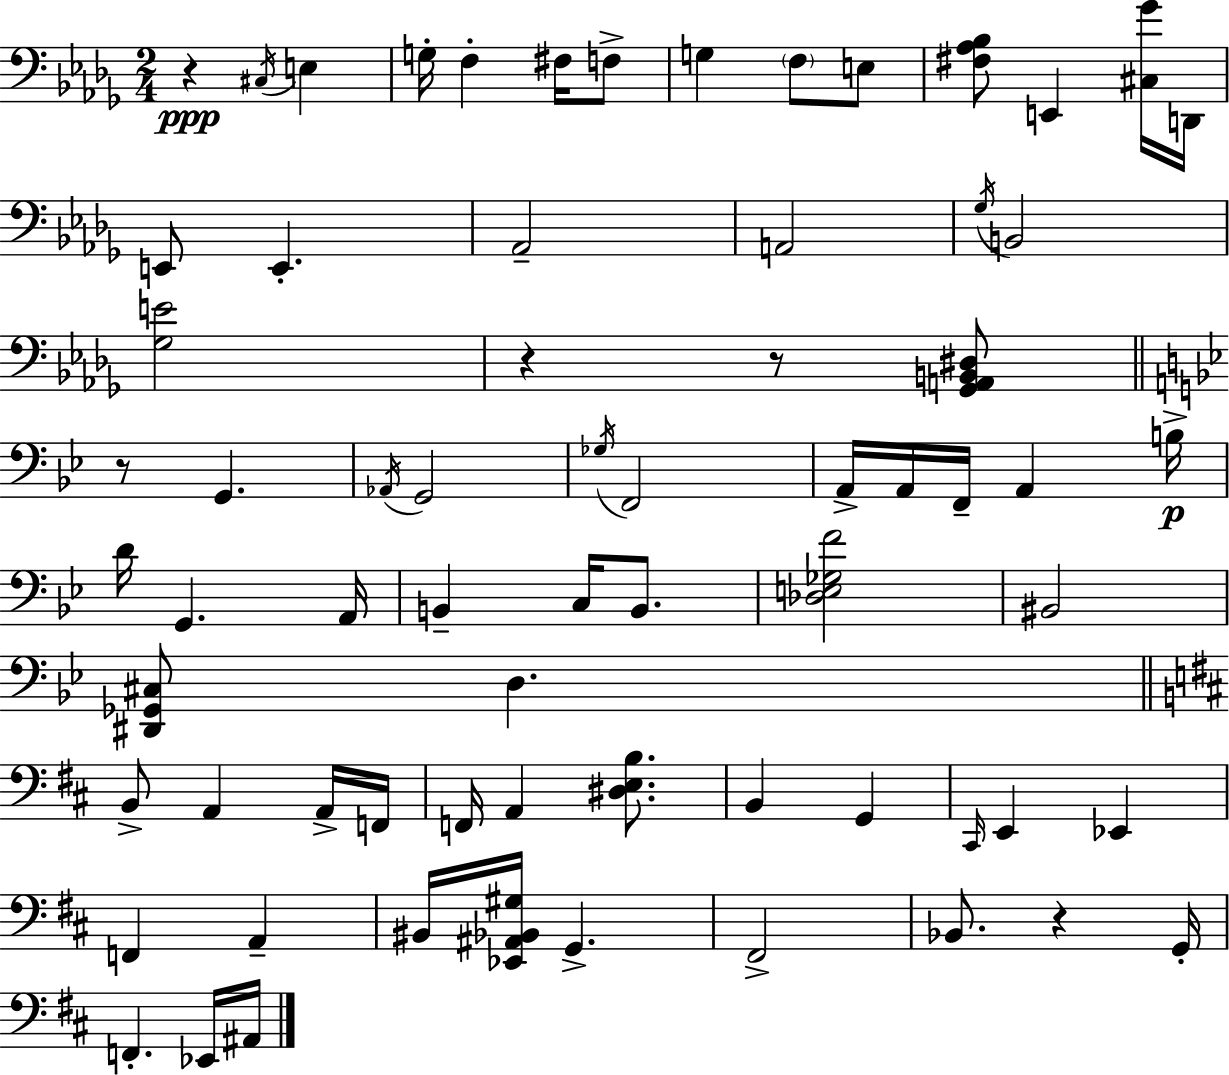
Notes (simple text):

R/q {C#3/s} E3/q G3/s F3/q F#3/s F3/e G3/q F3/e E3/e [F#3,Ab3,Bb3]/e E2/q [C#3,Gb4]/s D2/s E2/e E2/q. Ab2/h A2/h {Gb3/s} B2/h [Gb3,E4]/h R/q R/e [Gb2,A2,B2,D#3]/e R/e G2/q. {Ab2/s} G2/h {Gb3/s} F2/h A2/s A2/s F2/s A2/q B3/s D4/s G2/q. A2/s B2/q C3/s B2/e. [Db3,E3,Gb3,F4]/h B#2/h [D#2,Gb2,C#3]/e D3/q. B2/e A2/q A2/s F2/s F2/s A2/q [D#3,E3,B3]/e. B2/q G2/q {C#2/s} E2/q Eb2/q F2/q A2/q B#2/s [Eb2,A#2,Bb2,G#3]/s G2/q. F#2/h Bb2/e. R/q G2/s F2/q. Eb2/s A#2/s